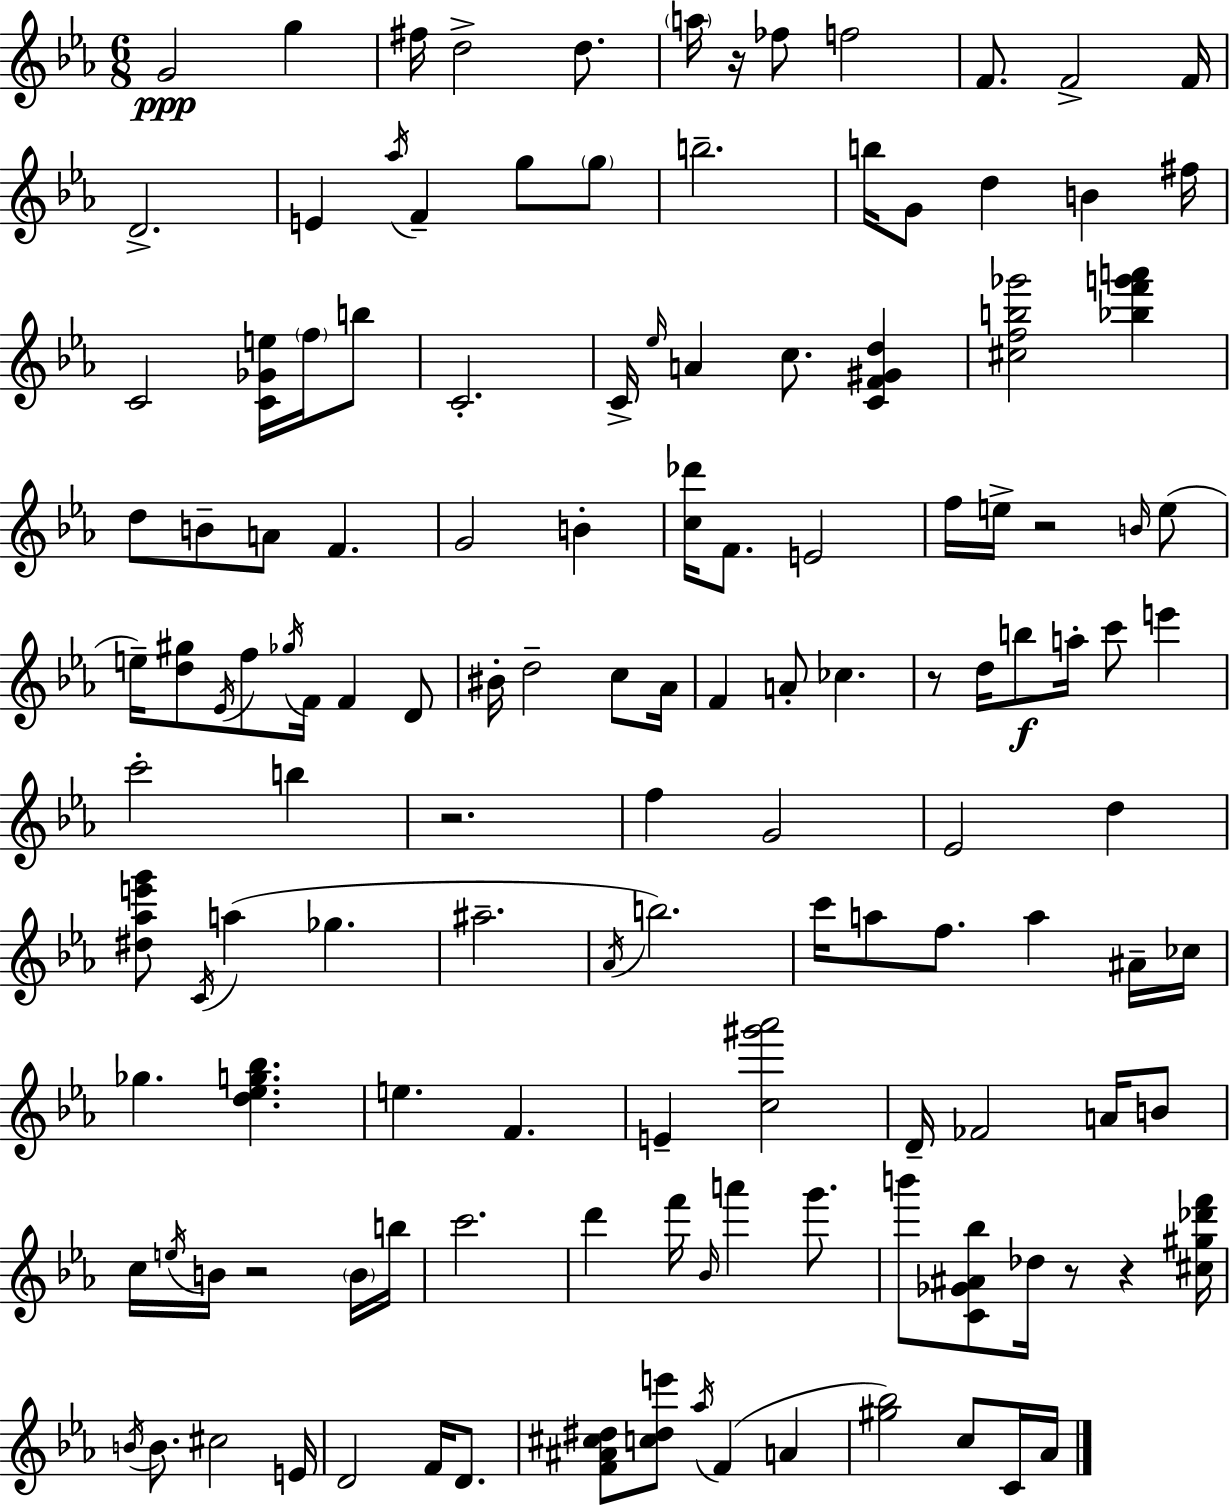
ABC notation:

X:1
T:
M:6/8
L:1/8
K:Eb
!ppp!G4 g2 | ^f/2 !accent!d4 d3/2 | =a/2 z/2 _f =f4 | F3/2 !accent!F4 F/2 |
!accent!D6 | =E2 {/a/2} !tenuto!F2 g g | !tenuto!=b6 | =b/2 G d2 =B2 ^f/2 |
C4 [C_G=e]/2 f/2 =b | .C6 | !accent!C/2 {e/2} =A2 c3/2 [CF^Gd]2 | [^cf=b_g']4 [_bf'=g'=a']2 |
d !tenuto!=B =A F3 | G4 .=B2 | [c_d']/2 F3/2 =E4 | f/2 !accent!=e/2 z4 {=B/2} (=e |
!tenuto!=e/2) [d^g] {/_E/2} f {/_g/2} F/2 F2 D | .^B/2 !tenuto!d4 c A/2 | F2 .=A _c3 | z d/2 !f!=b .=a/2 c' =e'2 |
.c'4 =b2 | z6 | f2 G4 | E4 d2 |
[^da=e'g'] {/C/2} (=a2 _g3 | !tenuto!^a6 | {/A/2} =b6) | c'/2 =a f3/2 =a2 !tenuto!^A/2 _c/2 |
_g3 [de=gb]3 | =e3 F3 | !tenuto!=E2 [c^g'a']4 | !tenuto!D/2 _F4 =A/2 =B |
c/2 {/=e/2} =B/2 z4 =B/2 =b/2 | c'6 | d'2 f'/2 {B/2} =a'2 g'3/2 | =b' [C_G^A_b] _d/2 z z2 [^c^g_d'f']/2 |
{/=B/2} =B3/2 ^c4 =E/2 | D4 F/2 D3/2 | [F^A^c^d] [=c^d=e'] {/_a/2} (F2 =A2 | [^gb]4) c C/2 A/2 |]